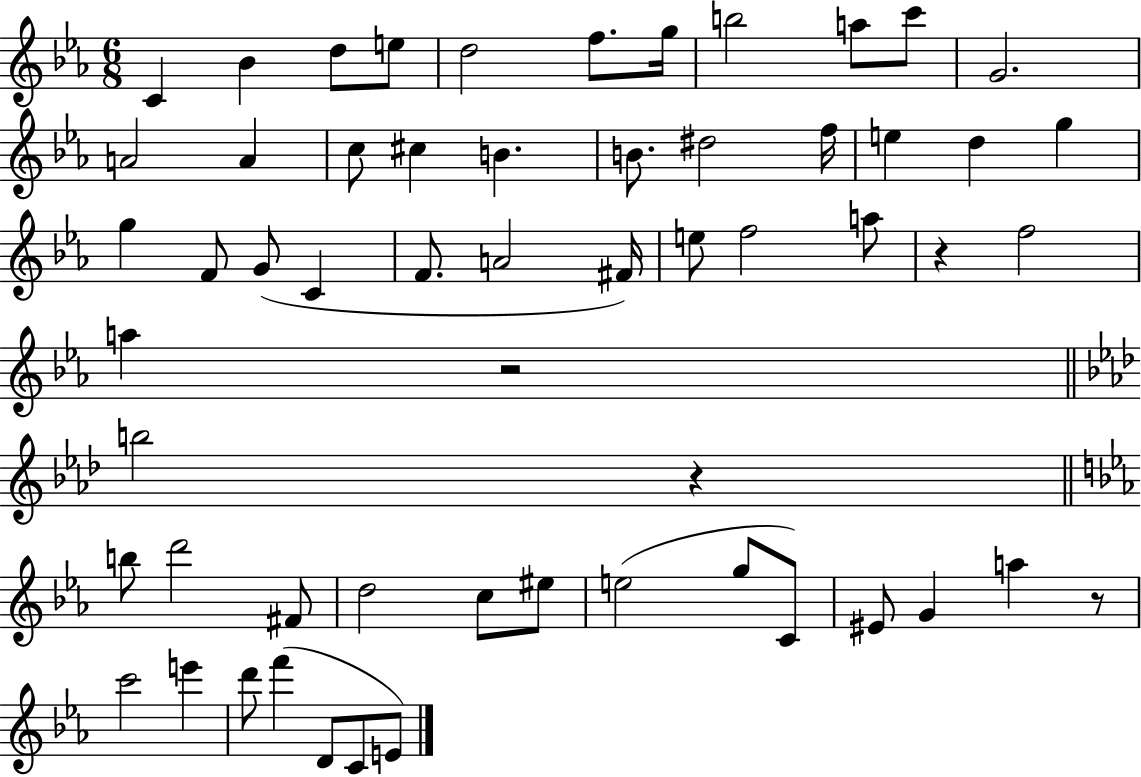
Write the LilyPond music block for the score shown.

{
  \clef treble
  \numericTimeSignature
  \time 6/8
  \key ees \major
  c'4 bes'4 d''8 e''8 | d''2 f''8. g''16 | b''2 a''8 c'''8 | g'2. | \break a'2 a'4 | c''8 cis''4 b'4. | b'8. dis''2 f''16 | e''4 d''4 g''4 | \break g''4 f'8 g'8( c'4 | f'8. a'2 fis'16) | e''8 f''2 a''8 | r4 f''2 | \break a''4 r2 | \bar "||" \break \key aes \major b''2 r4 | \bar "||" \break \key ees \major b''8 d'''2 fis'8 | d''2 c''8 eis''8 | e''2( g''8 c'8) | eis'8 g'4 a''4 r8 | \break c'''2 e'''4 | d'''8 f'''4( d'8 c'8 e'8) | \bar "|."
}